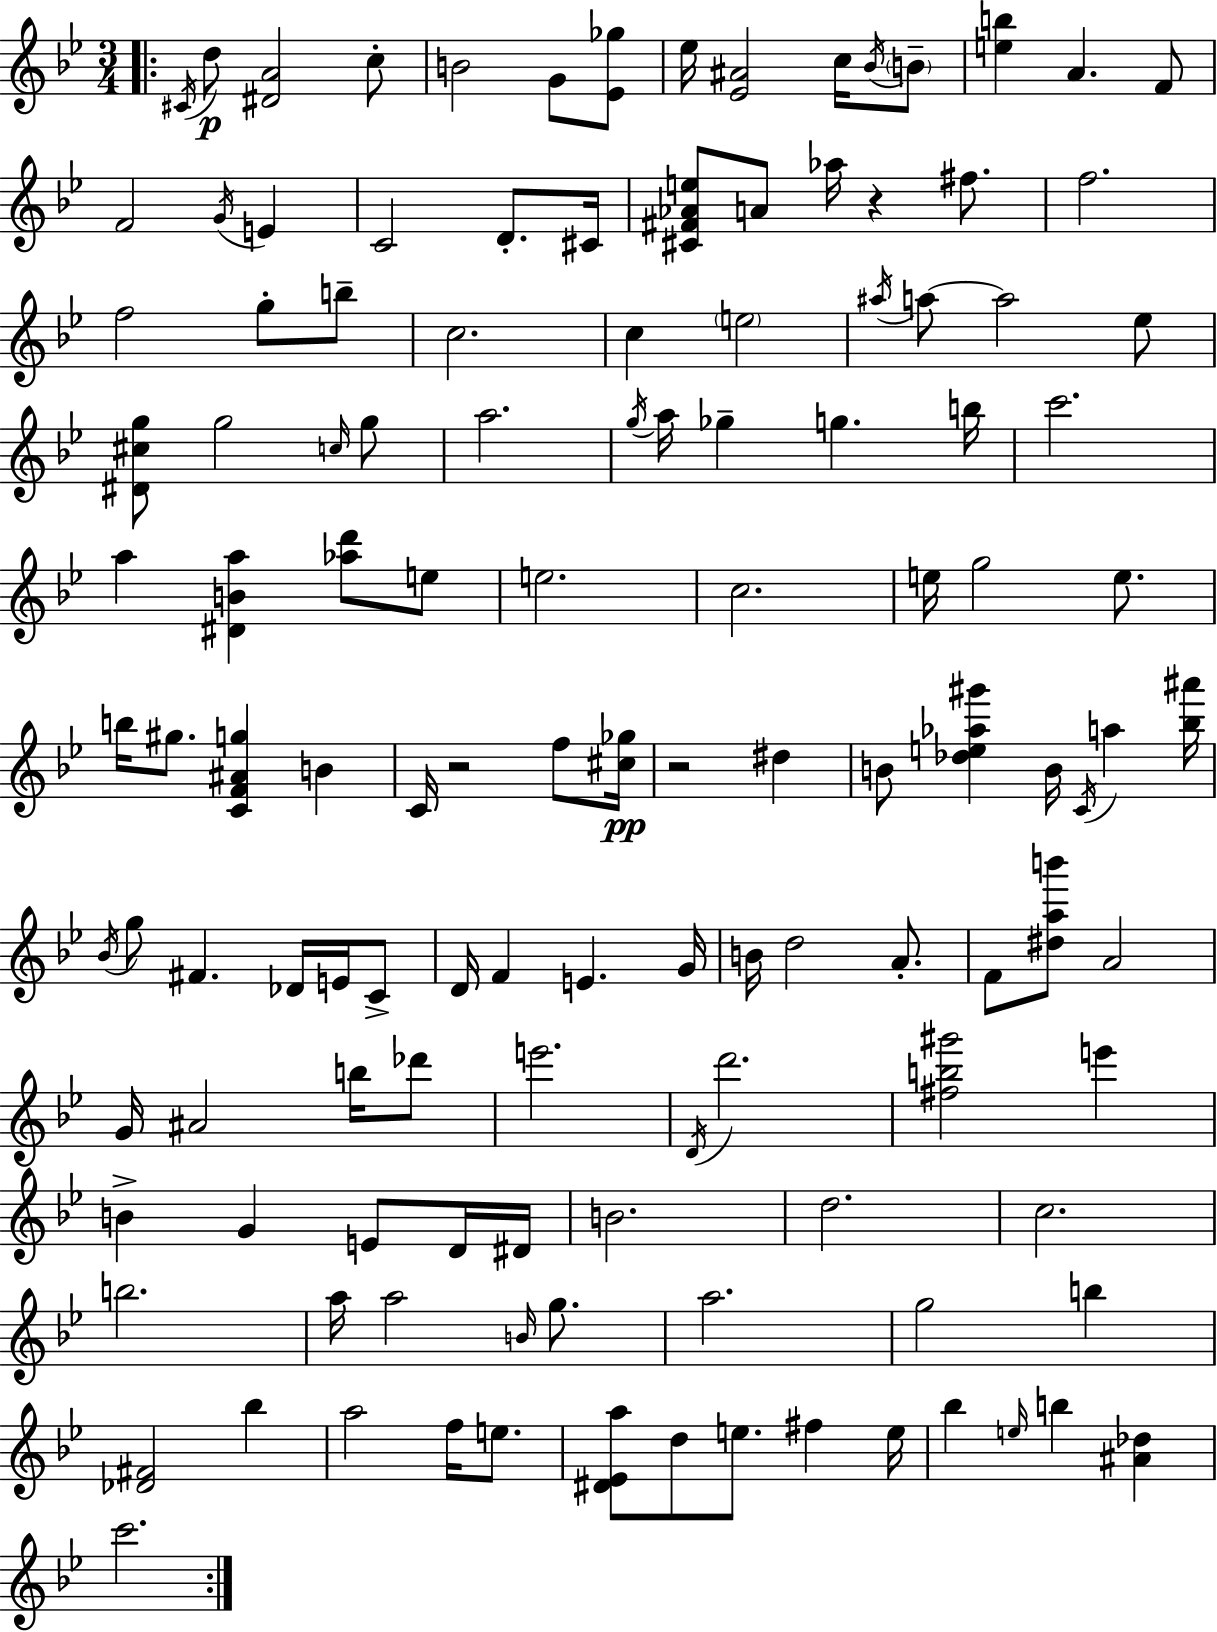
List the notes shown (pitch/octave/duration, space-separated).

{C#4/s} D5/e [D#4,A4]/h C5/e B4/h G4/e [Eb4,Gb5]/e Eb5/s [Eb4,A#4]/h C5/s {Bb4/s} B4/e [E5,B5]/q A4/q. F4/e F4/h {G4/s} E4/q C4/h D4/e. C#4/s [C#4,F#4,Ab4,E5]/e A4/e Ab5/s R/q F#5/e. F5/h. F5/h G5/e B5/e C5/h. C5/q E5/h {A#5/s} A5/e A5/h Eb5/e [D#4,C#5,G5]/e G5/h {C5/s} G5/e A5/h. {G5/s} A5/s Gb5/q G5/q. B5/s C6/h. A5/q [D#4,B4,A5]/q [Ab5,D6]/e E5/e E5/h. C5/h. E5/s G5/h E5/e. B5/s G#5/e. [C4,F4,A#4,G5]/q B4/q C4/s R/h F5/e [C#5,Gb5]/s R/h D#5/q B4/e [Db5,E5,Ab5,G#6]/q B4/s {C4/s} A5/q [Bb5,A#6]/s {Bb4/s} G5/e F#4/q. Db4/s E4/s C4/e D4/s F4/q E4/q. G4/s B4/s D5/h A4/e. F4/e [D#5,A5,B6]/e A4/h G4/s A#4/h B5/s Db6/e E6/h. {D4/s} D6/h. [F#5,B5,G#6]/h E6/q B4/q G4/q E4/e D4/s D#4/s B4/h. D5/h. C5/h. B5/h. A5/s A5/h {B4/s} G5/e. A5/h. G5/h B5/q [Db4,F#4]/h Bb5/q A5/h F5/s E5/e. [D#4,Eb4,A5]/e D5/e E5/e. F#5/q E5/s Bb5/q {E5/s} B5/q [A#4,Db5]/q C6/h.